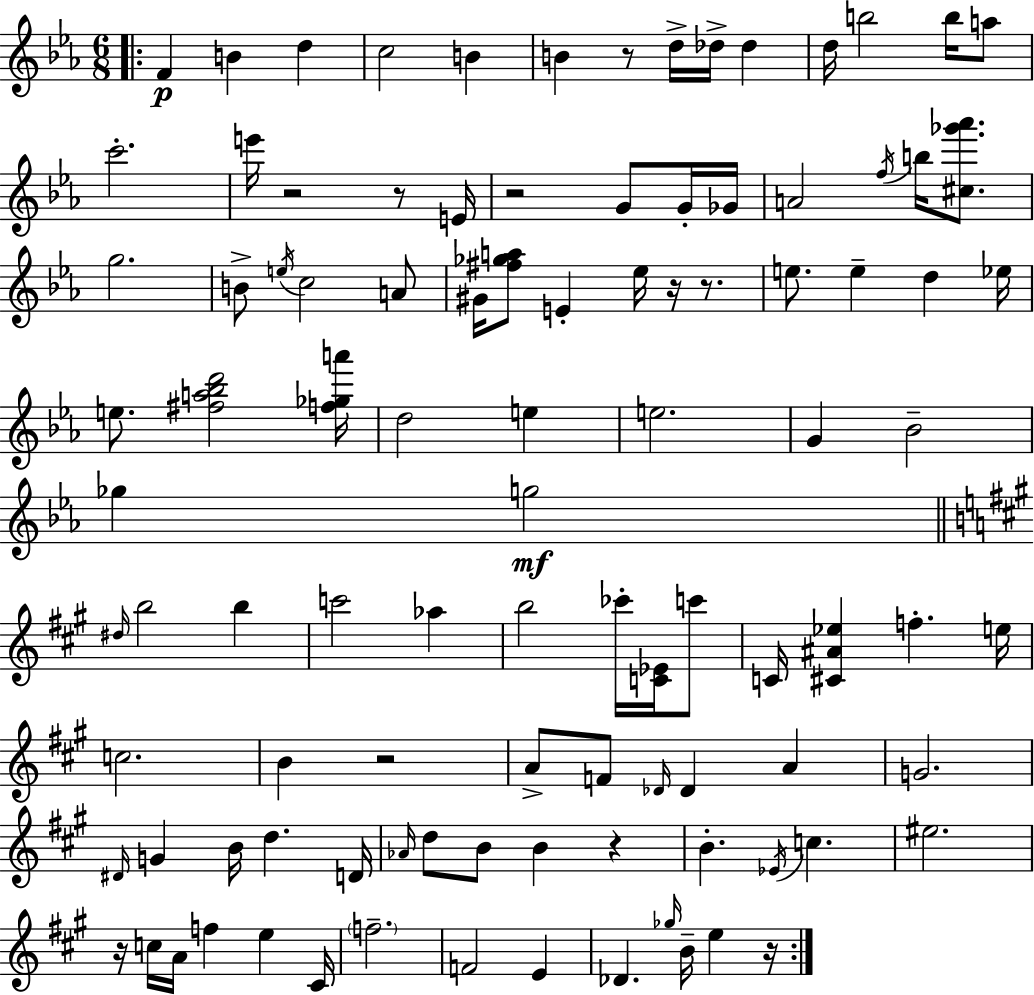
X:1
T:
M:6/8
L:1/8
K:Eb
|: !p!F2 =B2 d2 | c4 =B2 | =B2 z !accent!d/2 !accent!_d/2 _d2 | d/2 =b4 =b/2 =a |
.c'6 | =e'/2 z4 z =E/2 | z4 G .G/2 _G/2 | =A4 {/f/2} =b/2 [^c_g'_a']3/2 |
g6 | !accent!=B {/=e/2} c4 =A | ^G/2 [^f_g=a] .=E2 _e/2 z/2 z3/2 | =e3/2 !tenuto!=e2 d2 _e/2 |
=e3/2 [^f=abd']4 [=f_g=a']/2 | d4 =e2 | =e6 | G2 !tenuto!B4 |
_g2 !mf!=g4 ||
K:A
{^d/2} b4 b2 | =c'4 _a2 | b4 ._c'/2 [=C_E]/2 =c' | =C/2 [^C^A_e]2 .=f3 =e/2 |
=c6 | B2 z4 | !accent!A =F {_D/2} _D2 A2 | =G6 |
{^D/2} =G2 B/2 =d3 =D/2 | {_A/2} d B B2 z2 | .B3 {/_E/2} =c3 | ^e6 |
z/2 =c/2 A/2 =f2 e2 ^C/2 | !tenuto!=f6 | =F4 E2 | _D3 {_g/2} !tenuto!B/2 e2 z/2 :|